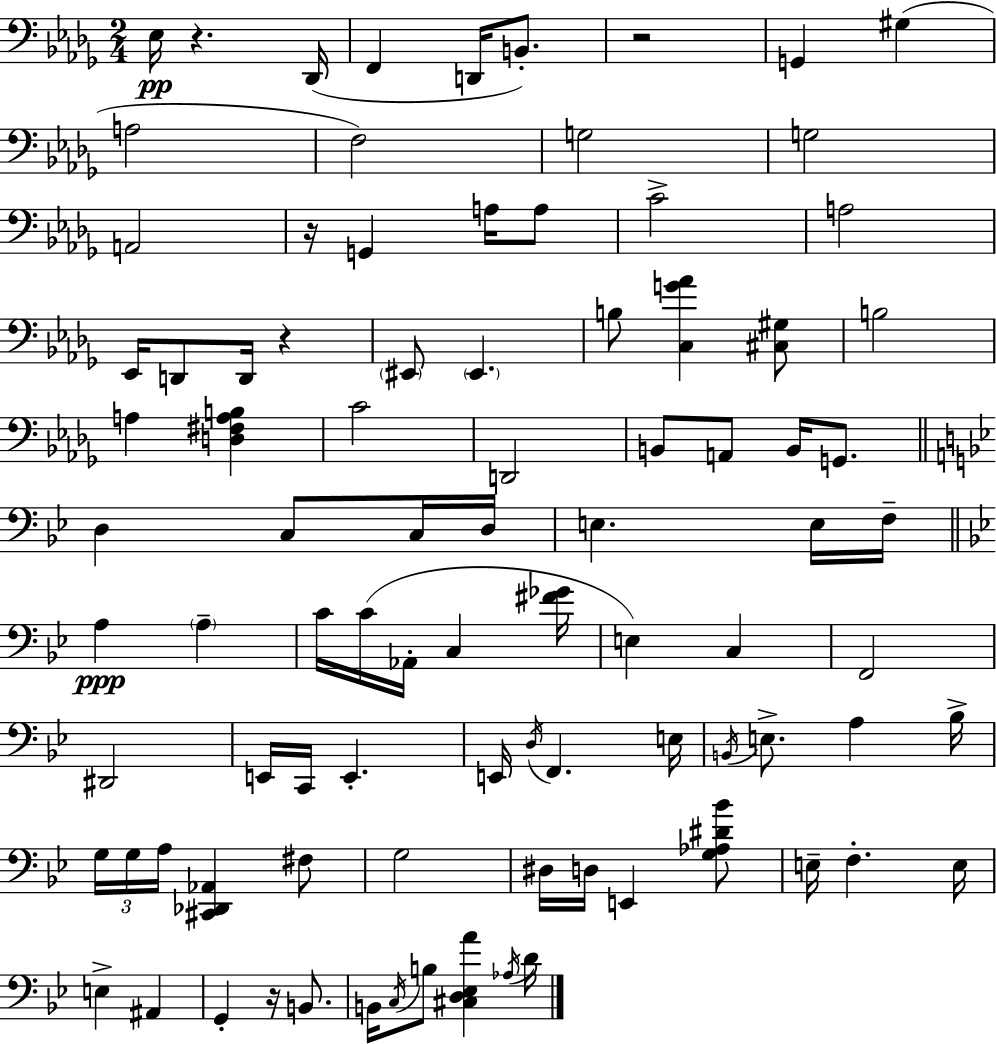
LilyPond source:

{
  \clef bass
  \numericTimeSignature
  \time 2/4
  \key bes \minor
  ees16\pp r4. des,16( | f,4 d,16 b,8.-.) | r2 | g,4 gis4( | \break a2 | f2) | g2 | g2 | \break a,2 | r16 g,4 a16 a8 | c'2-> | a2 | \break ees,16 d,8 d,16 r4 | \parenthesize eis,8 \parenthesize eis,4. | b8 <c g' aes'>4 <cis gis>8 | b2 | \break a4 <d fis a b>4 | c'2 | d,2 | b,8 a,8 b,16 g,8. | \break \bar "||" \break \key bes \major d4 c8 c16 d16 | e4. e16 f16-- | \bar "||" \break \key g \minor a4\ppp \parenthesize a4-- | c'16 c'16( aes,16-. c4 <fis' ges'>16 | e4) c4 | f,2 | \break dis,2 | e,16 c,16 e,4.-. | e,16 \acciaccatura { d16 } f,4. e16 | \acciaccatura { b,16 } e8.-> a4 bes16-> | \break \tuplet 3/2 { g16 g16 a16 } <cis, des, aes,>4 fis8 | g2 | dis16 d16 e,4 <g aes dis' bes'>8 | e16-- f4.-. e16 | \break e4-> ais,4 | g,4-. r16 b,8. | b,16 \acciaccatura { c16 } b8 <cis d ees a'>4 \acciaccatura { aes16 } d'16 | \bar "|."
}